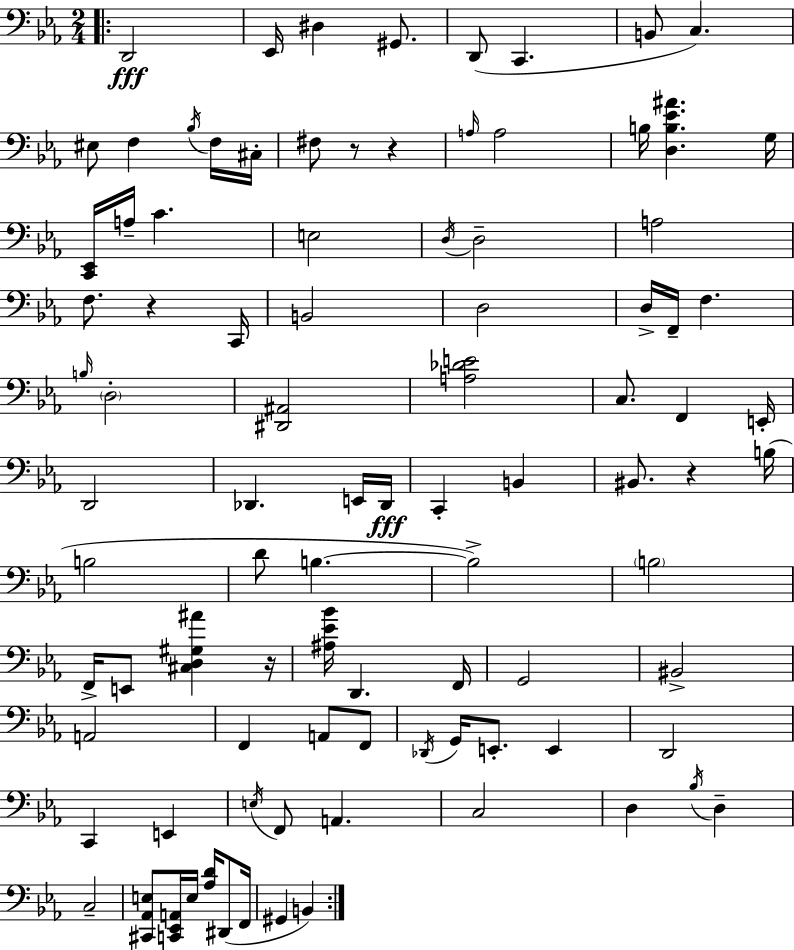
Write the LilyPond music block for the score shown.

{
  \clef bass
  \numericTimeSignature
  \time 2/4
  \key c \minor
  \repeat volta 2 { \bar ".|:" d,2\fff | ees,16 dis4 gis,8. | d,8( c,4. | b,8 c4.) | \break eis8 f4 \acciaccatura { bes16 } f16 cis16-. | fis8 r8 r4 | \grace { a16 } a2 | b16 <d b ees' ais'>4. g16 | \break <c, ees,>16 a16-- c'4. | e2 | \acciaccatura { d16 } d2-- | a2 | \break f8. r4 c,16 | b,2 | d2 | d16-> f,16-- f4. | \break \grace { b16 } \parenthesize d2-. | <dis, ais,>2 | <a des' e'>2 | c8. f,4 e,16-. | \break d,2 | des,4. e,16 des,16\fff | c,4-. b,4 | bis,8. r4 b16( | \break b2 | d'8 b4.~ | b2->) | \parenthesize b2 | \break f,16-> e,8 <cis d gis ais'>4 r16 | <ais ees' bes'>16 d,4. f,16 | g,2 | bis,2-> | \break a,2 | f,4 a,8 f,8 | \acciaccatura { des,16 } g,16 e,8.-. e,4 | d,2 | \break c,4 e,4 | \acciaccatura { e16 } f,8 a,4. | c2 | d4 \acciaccatura { bes16 } d4-- | \break c2-- | <cis, aes, e>8 <c, ees, a,>16 e16 <aes d'>16 dis,8( f,16 | gis,4 b,4) | }
}